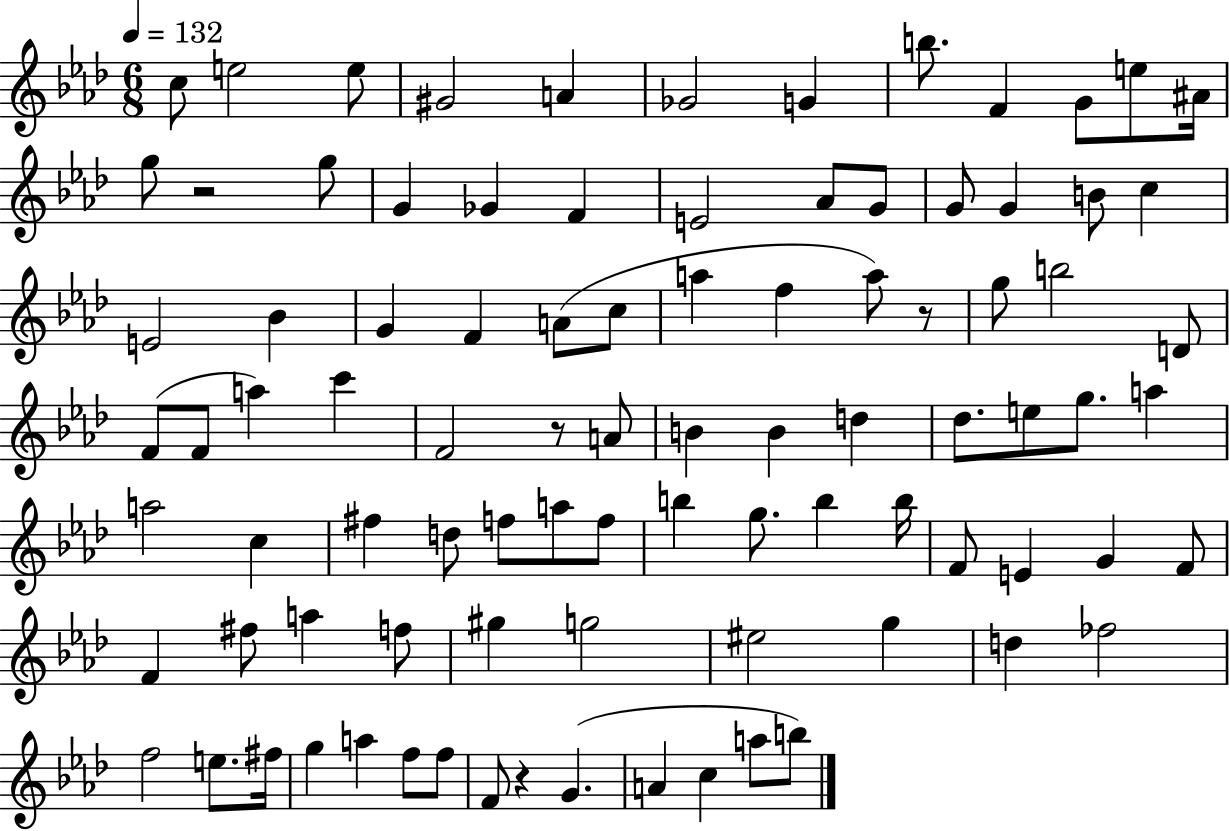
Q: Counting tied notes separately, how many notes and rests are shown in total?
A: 91